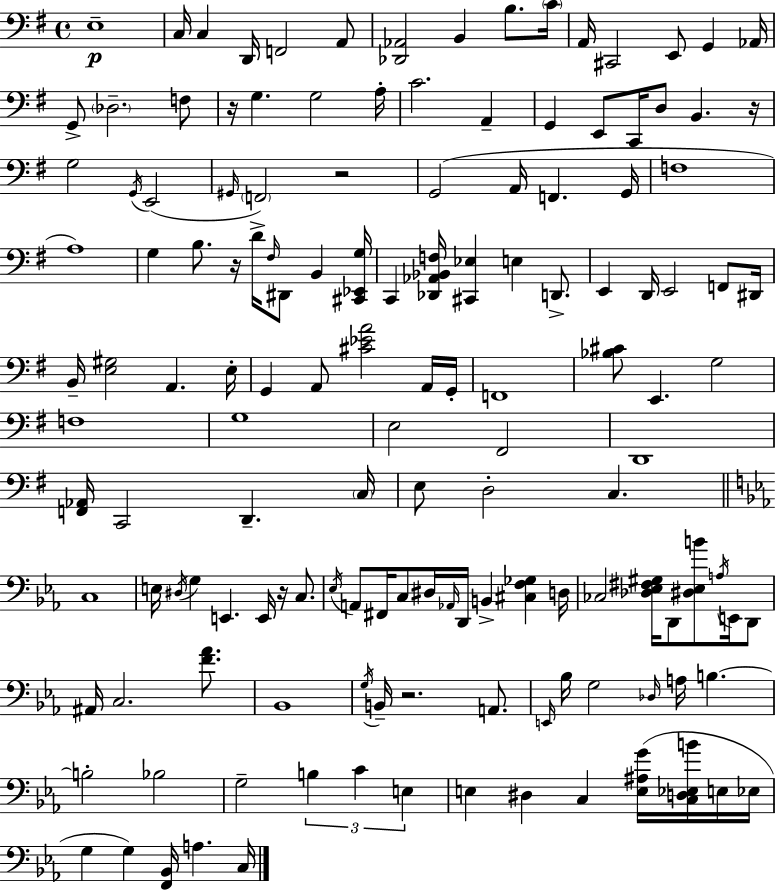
E3/w C3/s C3/q D2/s F2/h A2/e [Db2,Ab2]/h B2/q B3/e. C4/s A2/s C#2/h E2/e G2/q Ab2/s G2/e Db3/h. F3/e R/s G3/q. G3/h A3/s C4/h. A2/q G2/q E2/e C2/s D3/e B2/q. R/s G3/h {G2/s} E2/h {G#2/s} F2/h R/h G2/h A2/s F2/q. G2/s F3/w A3/w G3/q B3/e. R/s D4/s {F#3/s} D#2/e B2/q [C#2,Eb2,G3]/s C2/q [Db2,Ab2,Bb2,F3]/s [C#2,Eb3]/q E3/q D2/e. E2/q D2/s E2/h F2/e D#2/s B2/s [E3,G#3]/h A2/q. E3/s G2/q A2/e [C#4,Eb4,A4]/h A2/s G2/s F2/w [Bb3,C#4]/e E2/q. G3/h F3/w G3/w E3/h F#2/h D2/w [F2,Ab2]/s C2/h D2/q. C3/s E3/e D3/h C3/q. C3/w E3/s {D#3/s} G3/q E2/q. E2/s R/s C3/e. {Eb3/s} A2/e F#2/s C3/e D#3/s {Ab2/s} D2/s B2/q [C#3,F3,Gb3]/q D3/s Cb3/h [Db3,Eb3,F#3,G#3]/s D2/e [D#3,Eb3,B4]/e {A3/s} E2/s D2/e A#2/s C3/h. [F4,Ab4]/e. Bb2/w {G3/s} B2/s R/h. A2/e. {E2/s} Bb3/s G3/h {Db3/s} A3/s B3/q. B3/h Bb3/h G3/h 3(B3/q C4/q E3/q) E3/q D#3/q C3/q [E3,A#3,G4]/s [C3,D3,Eb3,B4]/s E3/s Eb3/s G3/q G3/q [F2,Bb2]/s A3/q. C3/s